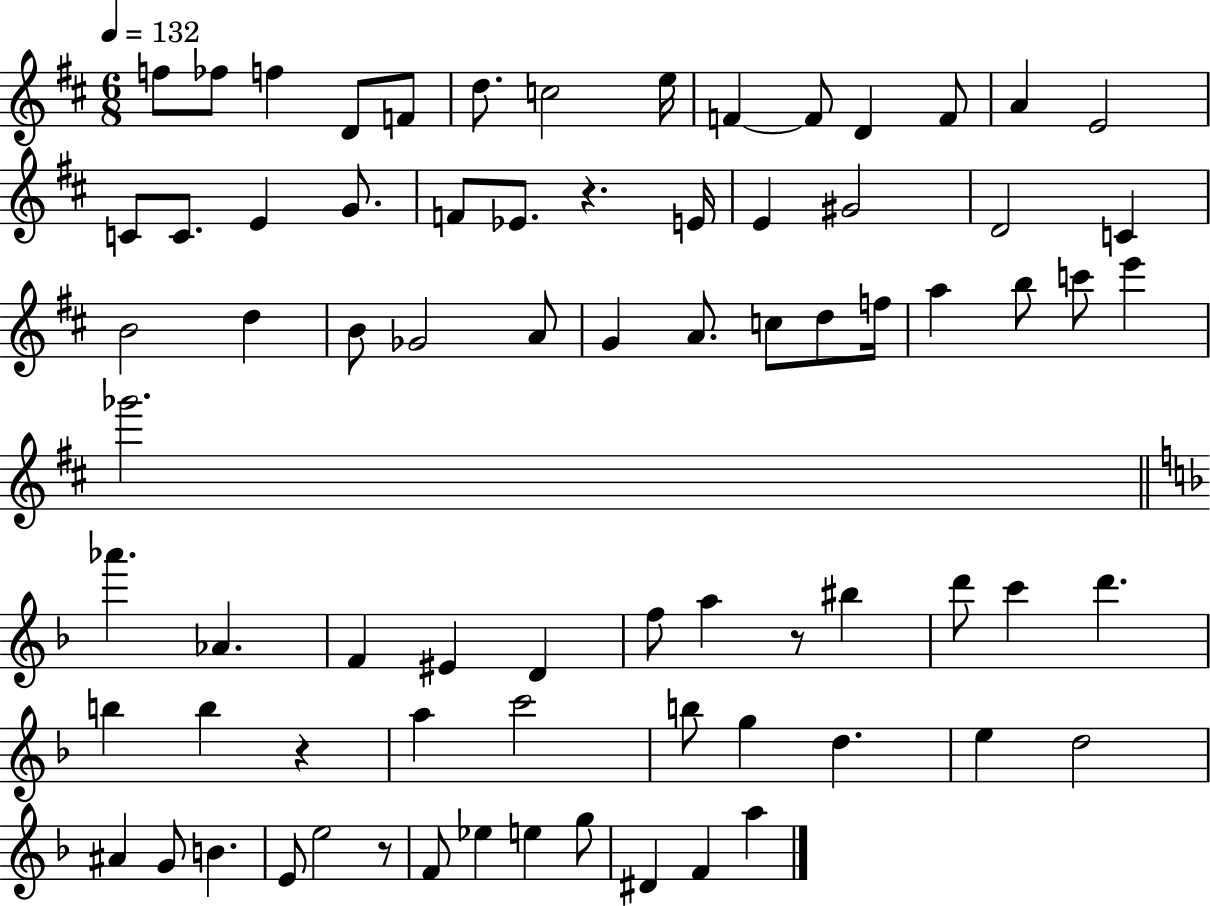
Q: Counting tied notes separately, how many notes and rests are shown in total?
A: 76